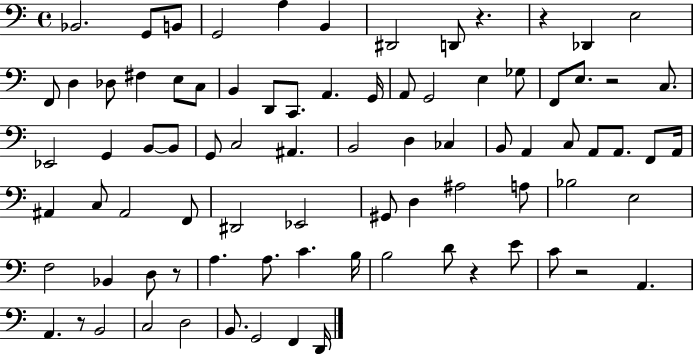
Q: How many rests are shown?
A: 7